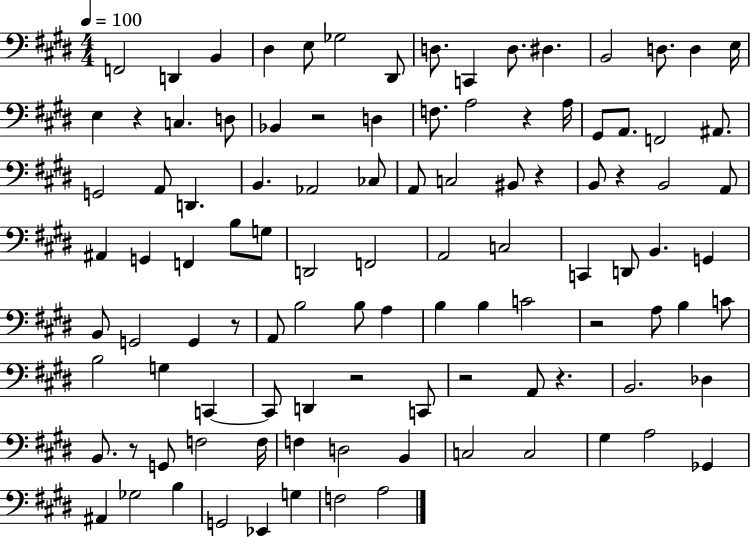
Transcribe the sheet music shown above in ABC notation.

X:1
T:
M:4/4
L:1/8
Q:1/4=100
K:E clef=bass
=F,,4 =D,,2 B,,2 | D,2 E, _G,4 D,, | =D,3/2 =C,,2 =D,3/2 ^D,3 | B,,4 =D,3/2 =D,2 E,/2 |
E,2 z2 =C,3 =D, | _B,,2 z4 =D,2 | =F,3/2 A,4 z2 A,/2 | G,, A,,3/2 =F,,4 ^A,,3/2 |
=G,,4 A,, =D,,3 | B,,3 _A,,4 _C, | A,, =C,4 ^B,, z2 | B,, z2 B,,4 A,, |
^A,,2 =G,,2 =F,,2 B, =G, | =D,,4 =F,,4 | A,,4 =C,4 | =C,,2 =D,, B,,3 =G,,2 |
B,, =G,,4 =G,,2 z | A,, B,4 B, A,2 | B,2 B,2 =C4 | z4 A, B,2 =C |
B,4 =G,2 =C,,2- | =C,, =D,,2 z4 =C,, | z4 A,, z3 | B,,6 _D,2 |
B,,3/2 z =G,, =F,4 =F,/2 | =F,2 =D,4 B,,2 | =C,4 =C,4 | G,2 A,4 _G,,2 |
^A,,2 _G,4 B,2 | =G,,4 _E,,2 =G,2 | =F,4 A,4 |]